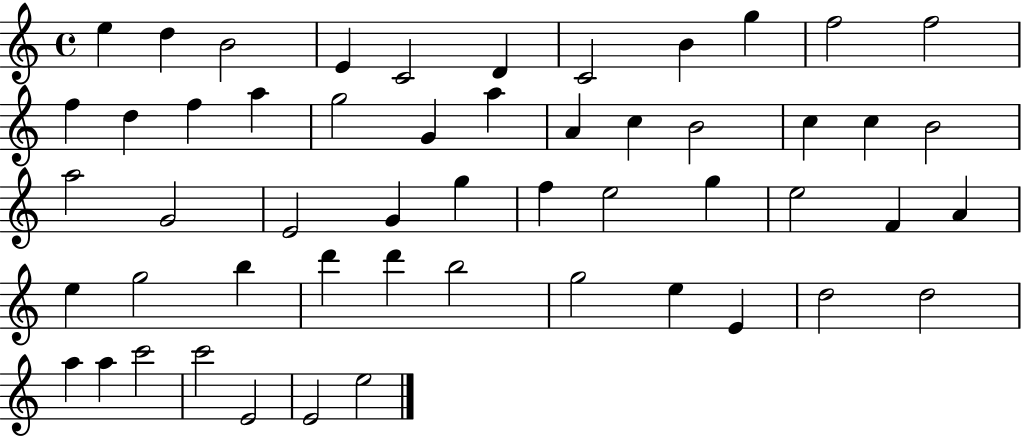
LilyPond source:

{
  \clef treble
  \time 4/4
  \defaultTimeSignature
  \key c \major
  e''4 d''4 b'2 | e'4 c'2 d'4 | c'2 b'4 g''4 | f''2 f''2 | \break f''4 d''4 f''4 a''4 | g''2 g'4 a''4 | a'4 c''4 b'2 | c''4 c''4 b'2 | \break a''2 g'2 | e'2 g'4 g''4 | f''4 e''2 g''4 | e''2 f'4 a'4 | \break e''4 g''2 b''4 | d'''4 d'''4 b''2 | g''2 e''4 e'4 | d''2 d''2 | \break a''4 a''4 c'''2 | c'''2 e'2 | e'2 e''2 | \bar "|."
}